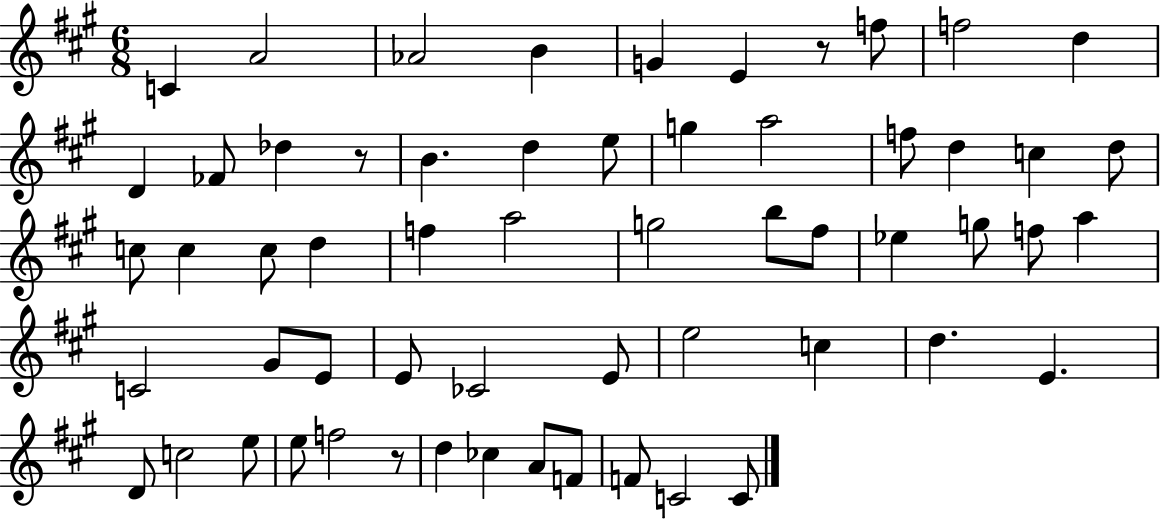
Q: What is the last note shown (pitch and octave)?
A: C4